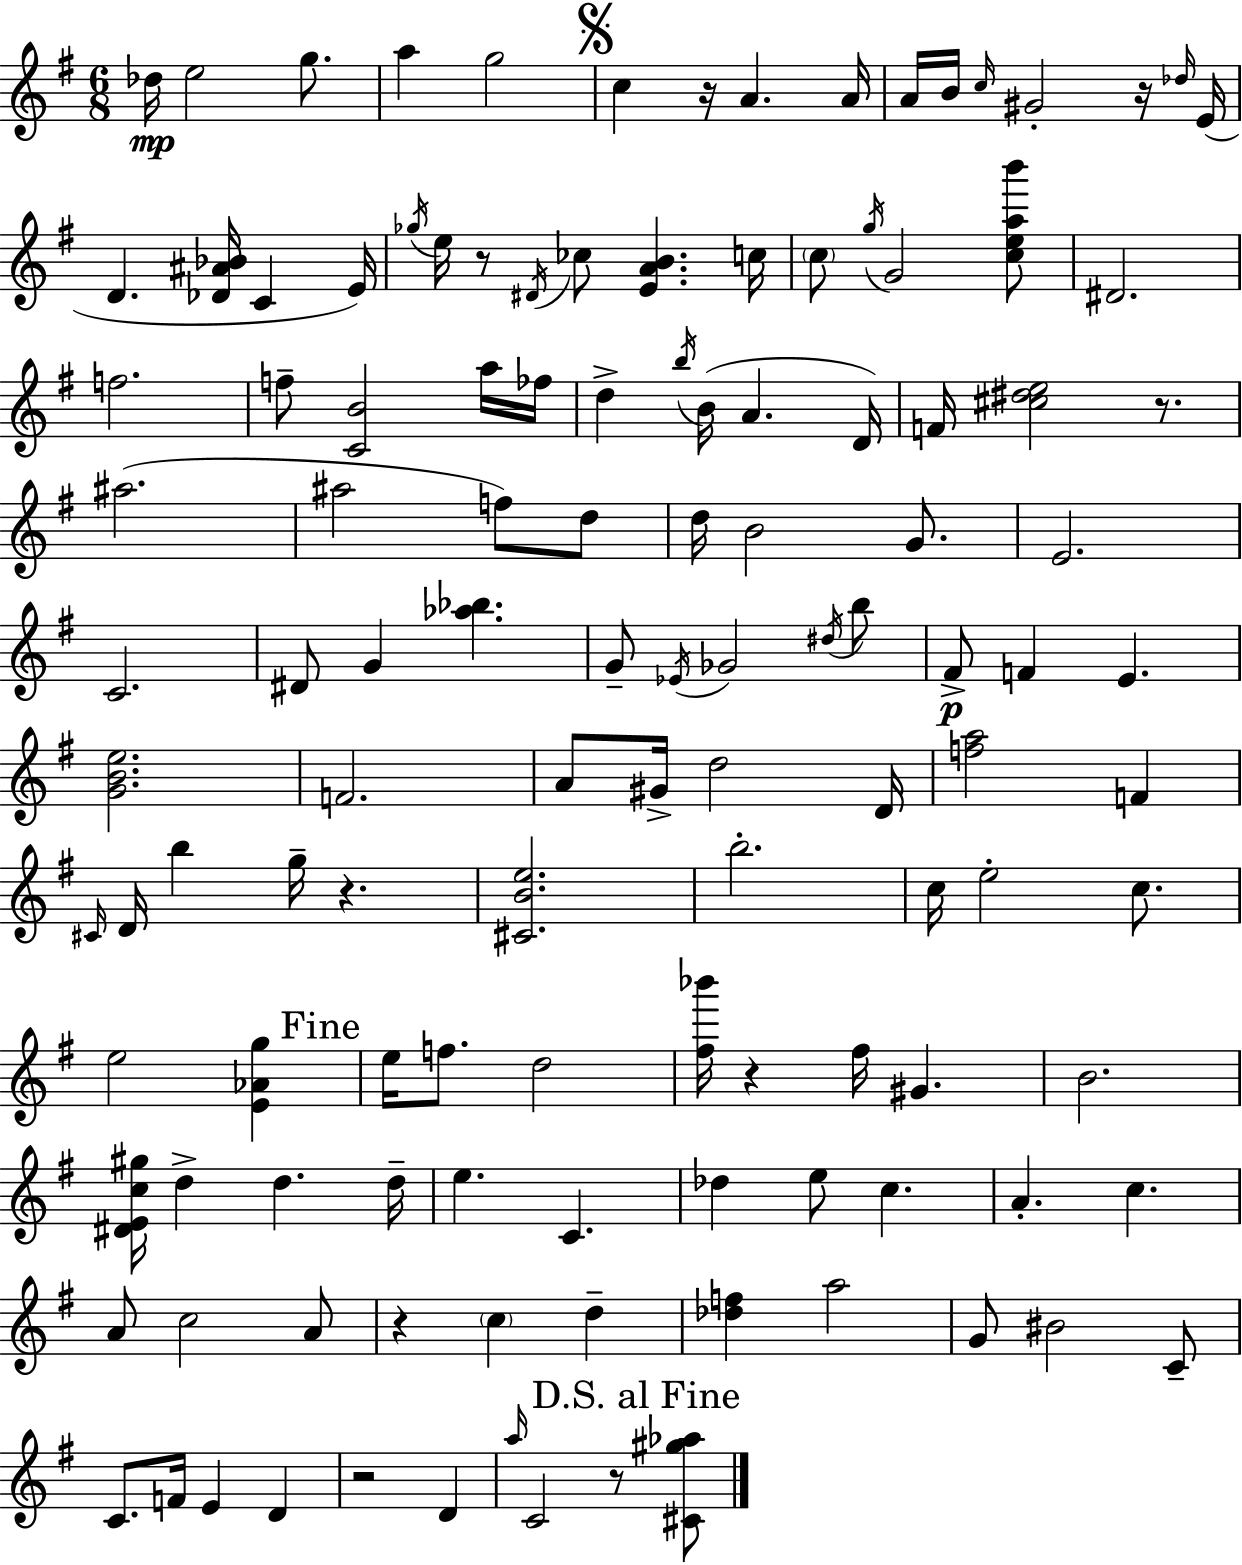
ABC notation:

X:1
T:
M:6/8
L:1/8
K:Em
!mp!_d/2 e4 g3/2 | a2 g4 !segno!| c2 z/2 A3 A/2 | A/2 B/2 {c/2} .^G4 z/2 {_d/2} (E/2 |
D3 [_D^A_B]/2 C2 E/2) | {/_g/2} e/2 z {/^D/2} _c [EAB]3 =c/2 | c {/g/2} G4 [ceab'] | ^D6 |
=f6 | !tenuto!=f [CB]4 a/2 _f/2 | !accent!d2 {/b/2} (B/2 A3 D/2) | =F/2 [^c^de]4 z3/2 |
(^a6 | ^a4 =f) d | d/2 B4 G3/2 | E6 |
C6 | ^D G2 [_a_b]3 | !tenuto!G {/_E/2} _G4 {/^d/2} b | !p!!accent!F =F2 E3 |
[GBe]6 | =F6 | A !accent!^G/2 d4 D/2 | [=fa]4 =F2 |
{^C/2} D/2 b2 !tenuto!g/2 z3 | [^CBe]6 | .b6 | c/2 .e4 c3/2 |
e4 [E_Ag]2 "^Fine"| e/2 =f3/2 d4 | [f_b']/2 z2 f/2 ^G3 | B6 |
[^DEc^g]/2 !accent!=d2 =d3 !tenuto!=d/2 | e3 C3 | _d2 e c3 | .A3 c3 |
A c4 A | z2 c2 !tenuto!d2 | [_d=f]2 a4 | G ^B4 !tenuto!C |
C3/2 =F/2 E2 D2 | z4 D2 | {a/2} C4 z [^C^g_a] "^D.S. al Fine"|]